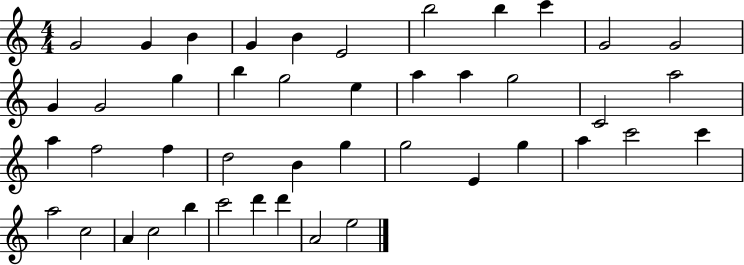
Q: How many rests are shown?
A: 0